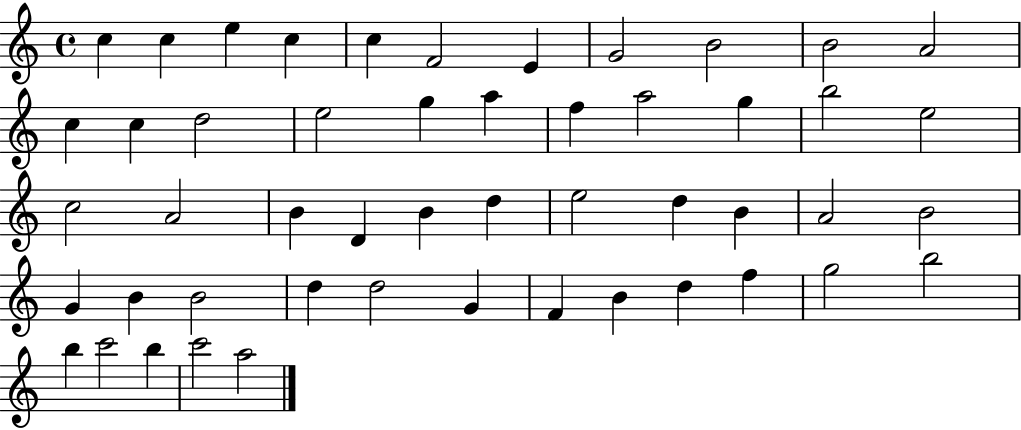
{
  \clef treble
  \time 4/4
  \defaultTimeSignature
  \key c \major
  c''4 c''4 e''4 c''4 | c''4 f'2 e'4 | g'2 b'2 | b'2 a'2 | \break c''4 c''4 d''2 | e''2 g''4 a''4 | f''4 a''2 g''4 | b''2 e''2 | \break c''2 a'2 | b'4 d'4 b'4 d''4 | e''2 d''4 b'4 | a'2 b'2 | \break g'4 b'4 b'2 | d''4 d''2 g'4 | f'4 b'4 d''4 f''4 | g''2 b''2 | \break b''4 c'''2 b''4 | c'''2 a''2 | \bar "|."
}